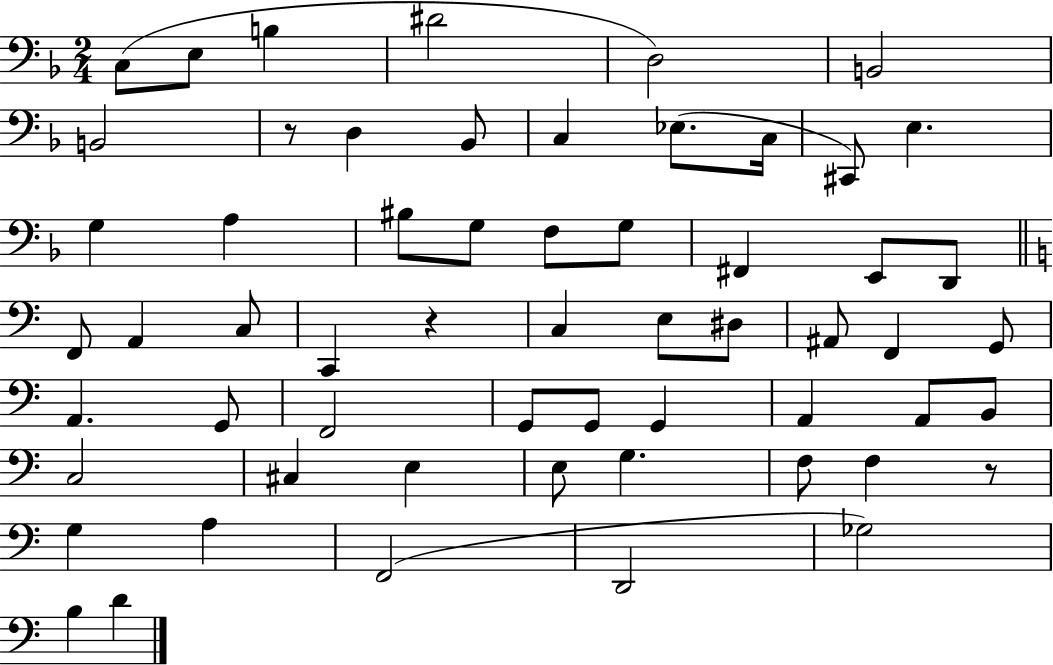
C3/e E3/e B3/q D#4/h D3/h B2/h B2/h R/e D3/q Bb2/e C3/q Eb3/e. C3/s C#2/e E3/q. G3/q A3/q B#3/e G3/e F3/e G3/e F#2/q E2/e D2/e F2/e A2/q C3/e C2/q R/q C3/q E3/e D#3/e A#2/e F2/q G2/e A2/q. G2/e F2/h G2/e G2/e G2/q A2/q A2/e B2/e C3/h C#3/q E3/q E3/e G3/q. F3/e F3/q R/e G3/q A3/q F2/h D2/h Gb3/h B3/q D4/q